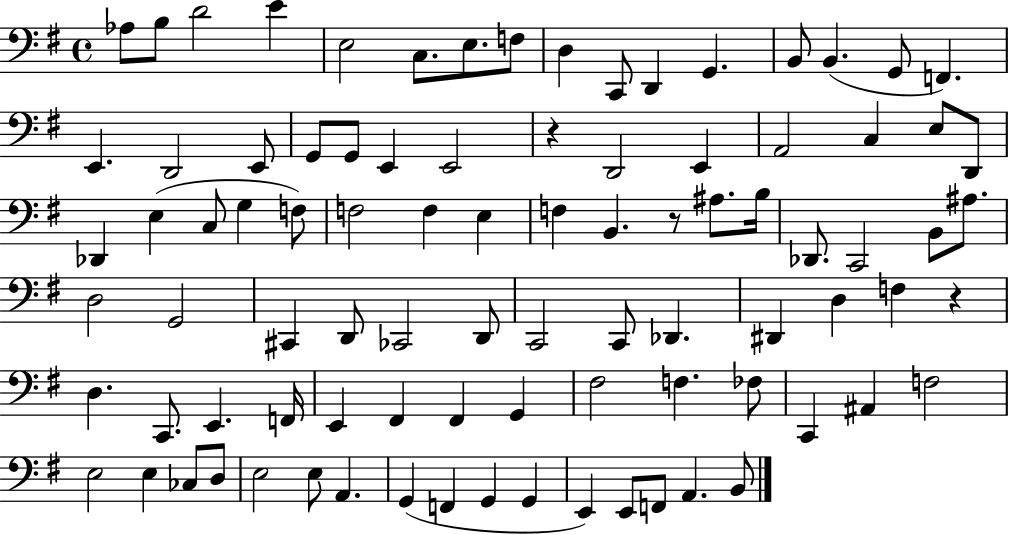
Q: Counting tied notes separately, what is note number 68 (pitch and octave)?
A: Fb3